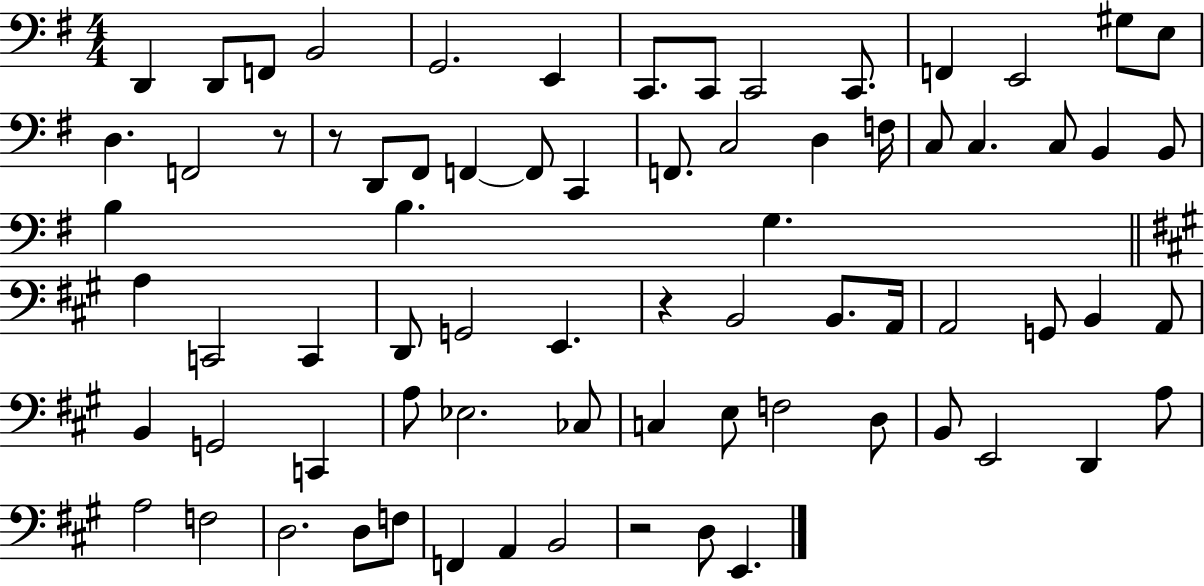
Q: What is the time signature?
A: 4/4